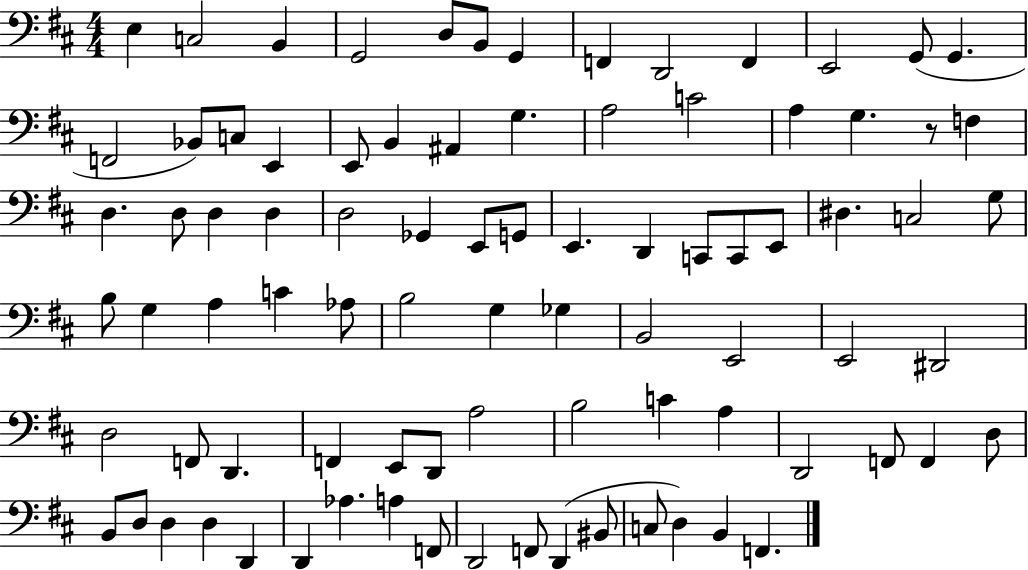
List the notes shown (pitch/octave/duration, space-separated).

E3/q C3/h B2/q G2/h D3/e B2/e G2/q F2/q D2/h F2/q E2/h G2/e G2/q. F2/h Bb2/e C3/e E2/q E2/e B2/q A#2/q G3/q. A3/h C4/h A3/q G3/q. R/e F3/q D3/q. D3/e D3/q D3/q D3/h Gb2/q E2/e G2/e E2/q. D2/q C2/e C2/e E2/e D#3/q. C3/h G3/e B3/e G3/q A3/q C4/q Ab3/e B3/h G3/q Gb3/q B2/h E2/h E2/h D#2/h D3/h F2/e D2/q. F2/q E2/e D2/e A3/h B3/h C4/q A3/q D2/h F2/e F2/q D3/e B2/e D3/e D3/q D3/q D2/q D2/q Ab3/q. A3/q F2/e D2/h F2/e D2/q B#2/e C3/e D3/q B2/q F2/q.